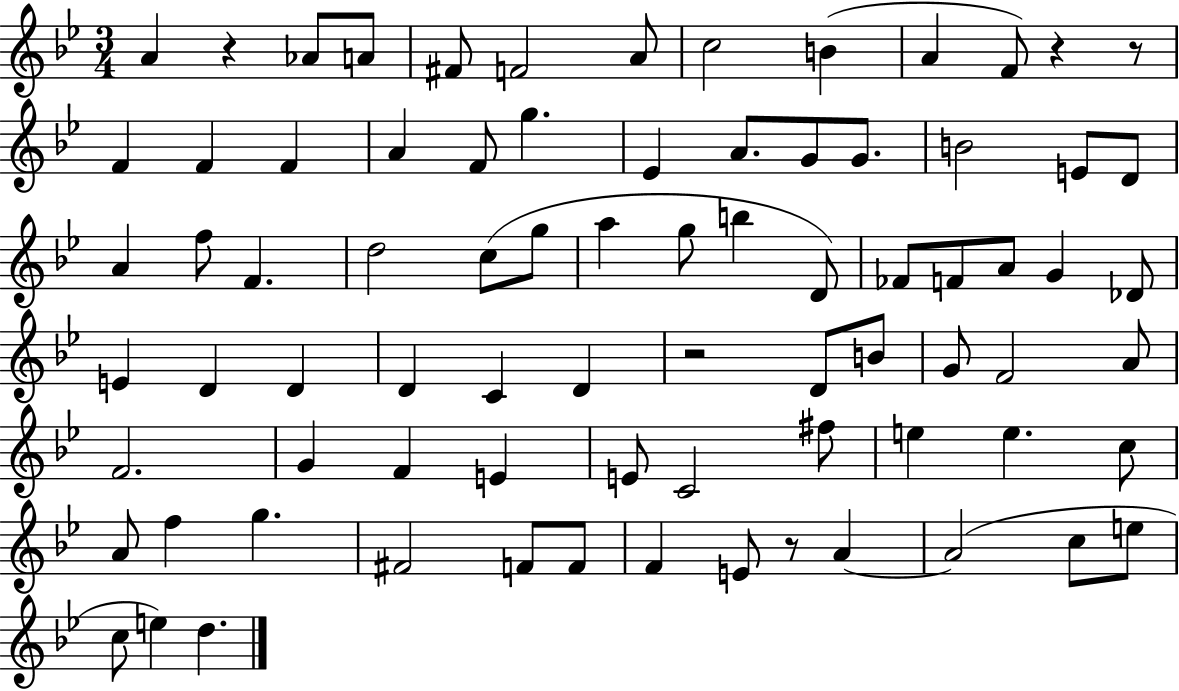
X:1
T:
M:3/4
L:1/8
K:Bb
A2 z2 _A =A | ^F =F4 A | c4 (=B2 | A2 F) z2 z |
F2 F2 F2 | A2 F g3 | E2 A3/2 G G3/2 | =B4 =E D |
A2 f F3 | d4 (c g | a2 g =b2 D) | _F =F A G2 _D |
=E2 D2 D2 | D2 C2 D2 | z4 D =B | G F4 A |
F6 | G2 F2 =E2 | =E C4 ^f | =e2 =e3 c |
A f2 g3 | ^F4 =F =F | F2 =E z A2- | (A4 c =e |
c =e2) d3 |]